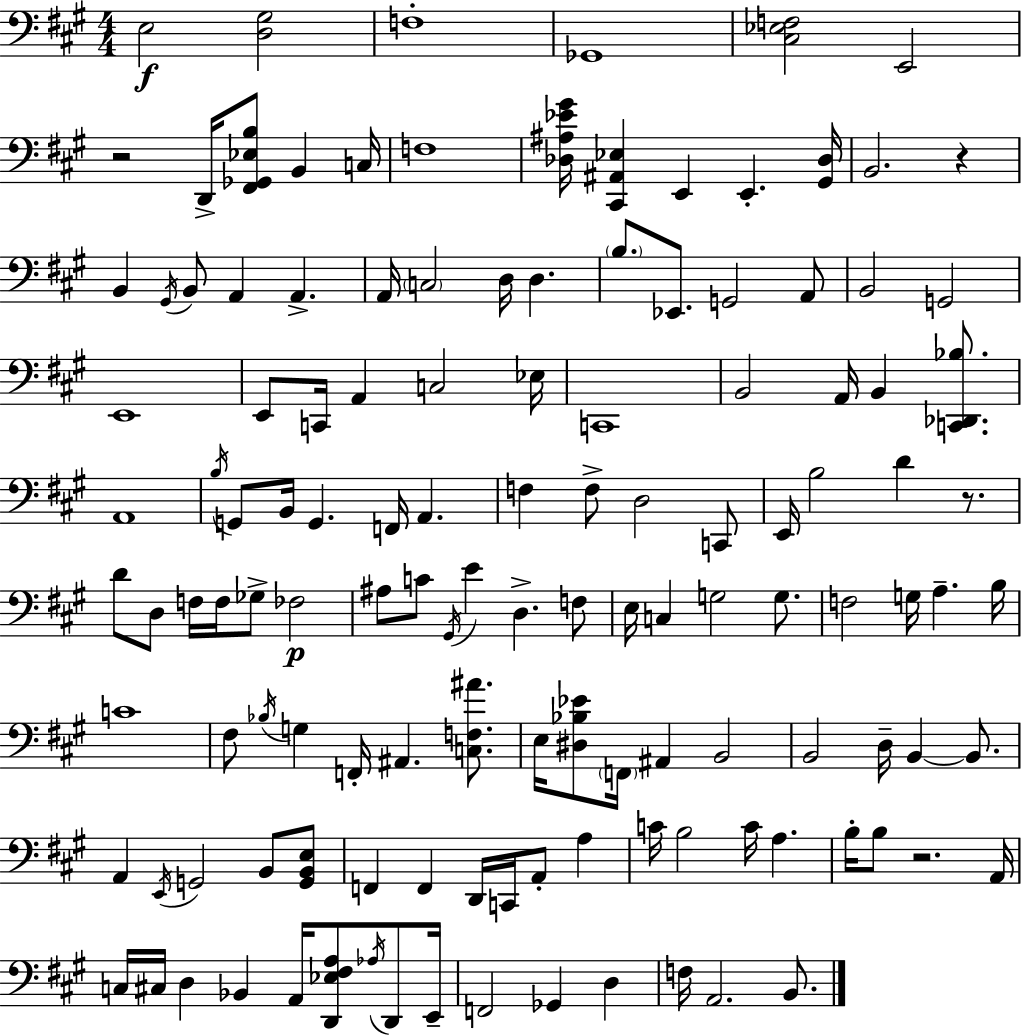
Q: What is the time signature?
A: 4/4